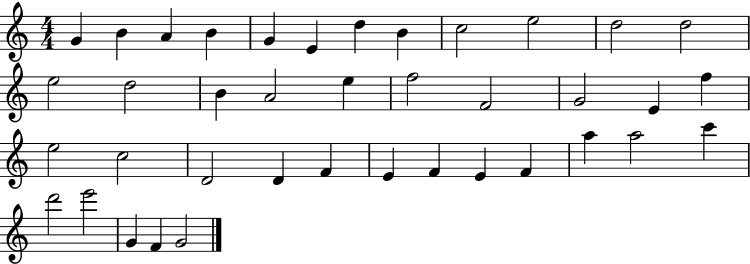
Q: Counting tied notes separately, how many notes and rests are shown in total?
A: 39